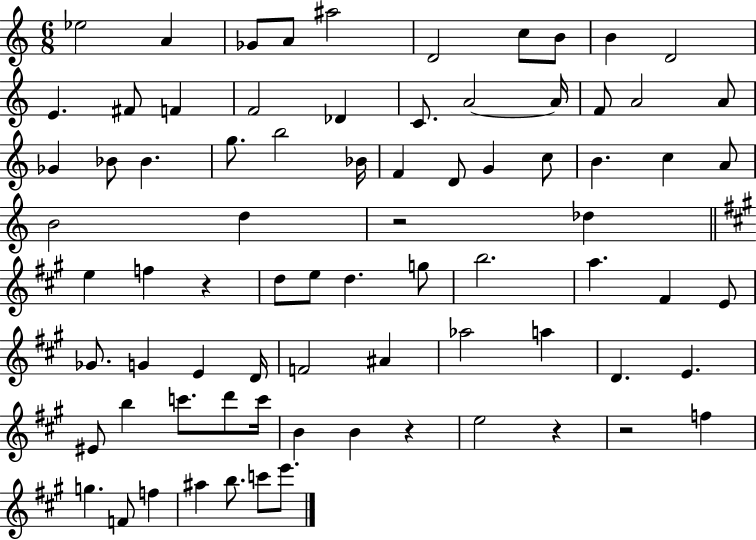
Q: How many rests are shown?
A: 5